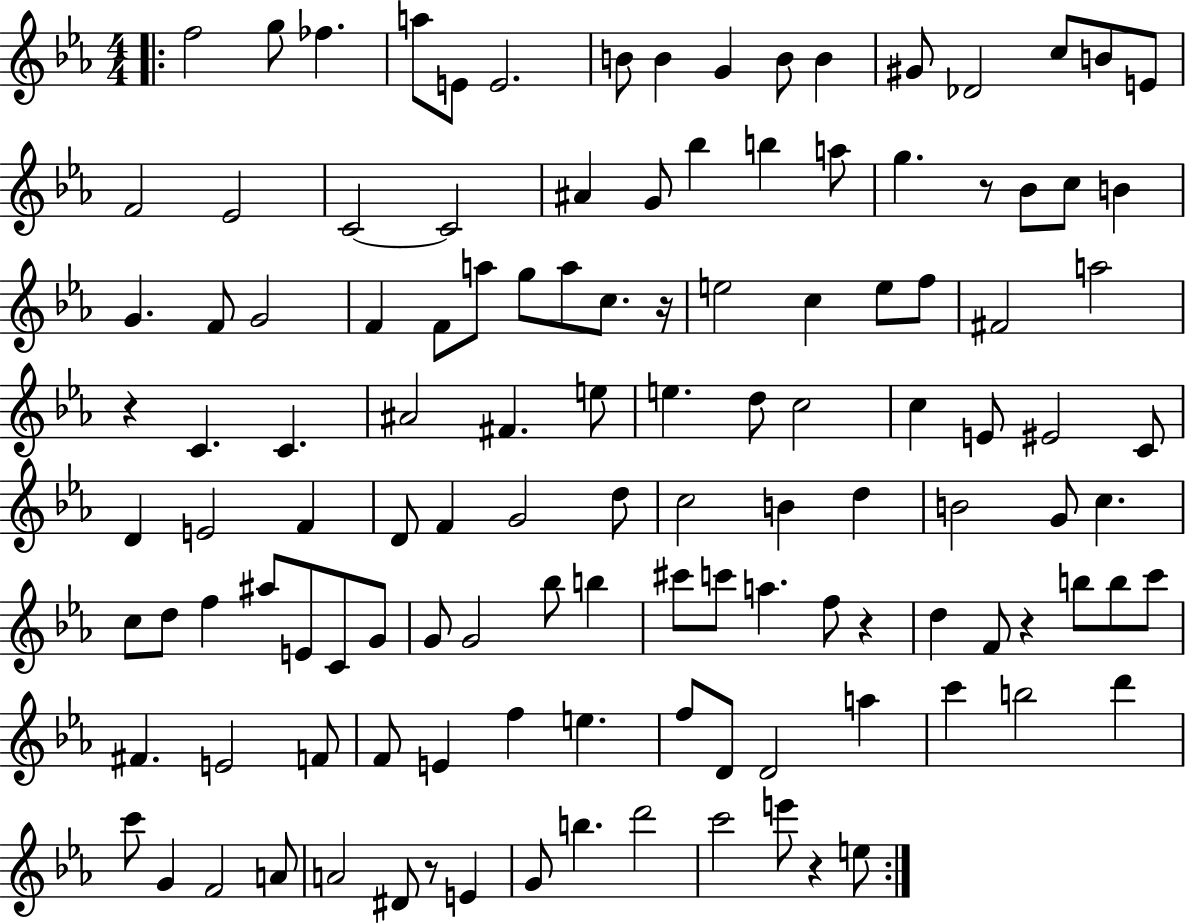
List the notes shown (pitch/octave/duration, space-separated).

F5/h G5/e Fb5/q. A5/e E4/e E4/h. B4/e B4/q G4/q B4/e B4/q G#4/e Db4/h C5/e B4/e E4/e F4/h Eb4/h C4/h C4/h A#4/q G4/e Bb5/q B5/q A5/e G5/q. R/e Bb4/e C5/e B4/q G4/q. F4/e G4/h F4/q F4/e A5/e G5/e A5/e C5/e. R/s E5/h C5/q E5/e F5/e F#4/h A5/h R/q C4/q. C4/q. A#4/h F#4/q. E5/e E5/q. D5/e C5/h C5/q E4/e E#4/h C4/e D4/q E4/h F4/q D4/e F4/q G4/h D5/e C5/h B4/q D5/q B4/h G4/e C5/q. C5/e D5/e F5/q A#5/e E4/e C4/e G4/e G4/e G4/h Bb5/e B5/q C#6/e C6/e A5/q. F5/e R/q D5/q F4/e R/q B5/e B5/e C6/e F#4/q. E4/h F4/e F4/e E4/q F5/q E5/q. F5/e D4/e D4/h A5/q C6/q B5/h D6/q C6/e G4/q F4/h A4/e A4/h D#4/e R/e E4/q G4/e B5/q. D6/h C6/h E6/e R/q E5/e